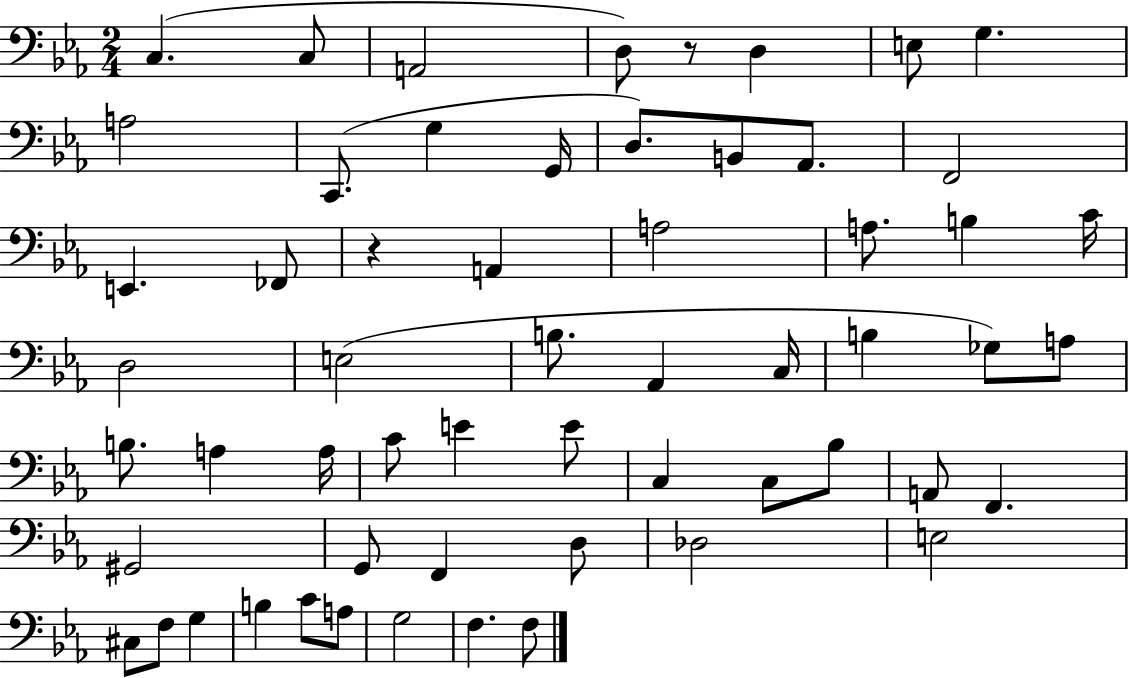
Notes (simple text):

C3/q. C3/e A2/h D3/e R/e D3/q E3/e G3/q. A3/h C2/e. G3/q G2/s D3/e. B2/e Ab2/e. F2/h E2/q. Fb2/e R/q A2/q A3/h A3/e. B3/q C4/s D3/h E3/h B3/e. Ab2/q C3/s B3/q Gb3/e A3/e B3/e. A3/q A3/s C4/e E4/q E4/e C3/q C3/e Bb3/e A2/e F2/q. G#2/h G2/e F2/q D3/e Db3/h E3/h C#3/e F3/e G3/q B3/q C4/e A3/e G3/h F3/q. F3/e